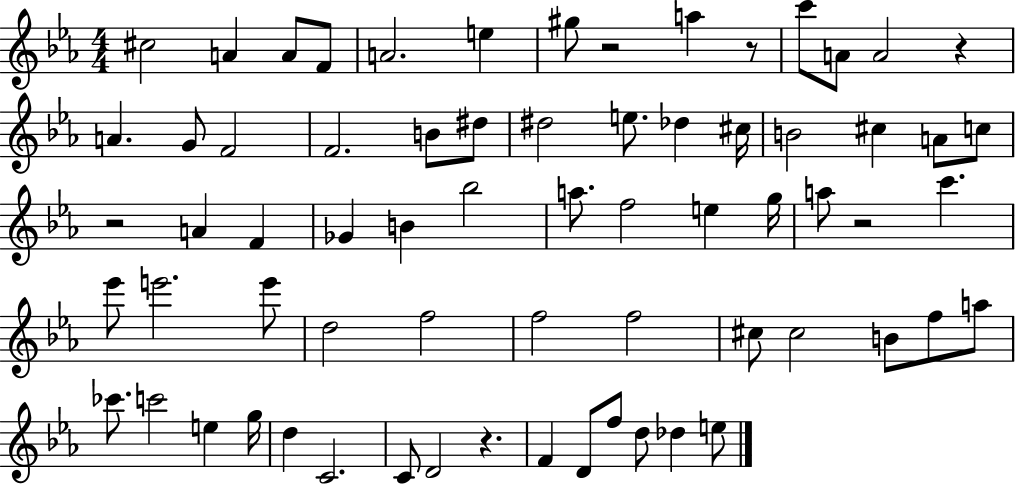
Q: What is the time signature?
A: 4/4